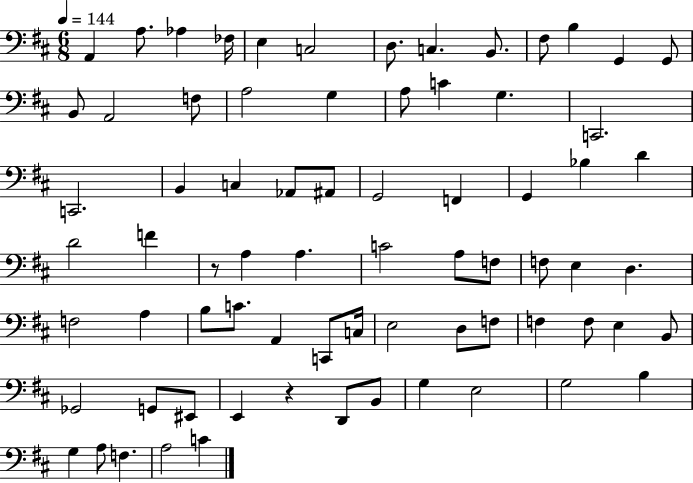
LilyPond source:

{
  \clef bass
  \numericTimeSignature
  \time 6/8
  \key d \major
  \tempo 4 = 144
  a,4 a8. aes4 fes16 | e4 c2 | d8. c4. b,8. | fis8 b4 g,4 g,8 | \break b,8 a,2 f8 | a2 g4 | a8 c'4 g4. | c,2. | \break c,2. | b,4 c4 aes,8 ais,8 | g,2 f,4 | g,4 bes4 d'4 | \break d'2 f'4 | r8 a4 a4. | c'2 a8 f8 | f8 e4 d4. | \break f2 a4 | b8 c'8. a,4 c,8 c16 | e2 d8 f8 | f4 f8 e4 b,8 | \break ges,2 g,8 eis,8 | e,4 r4 d,8 b,8 | g4 e2 | g2 b4 | \break g4 a8 f4. | a2 c'4 | \bar "|."
}